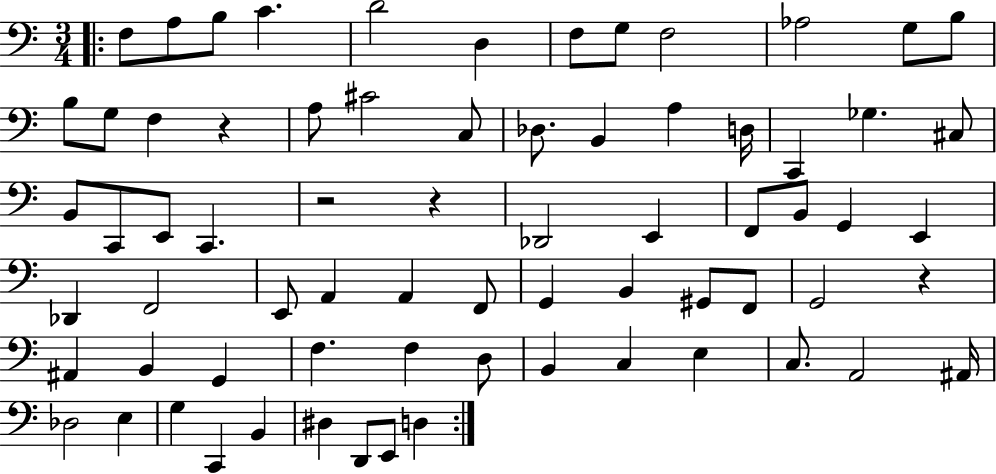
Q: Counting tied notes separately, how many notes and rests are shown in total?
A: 71